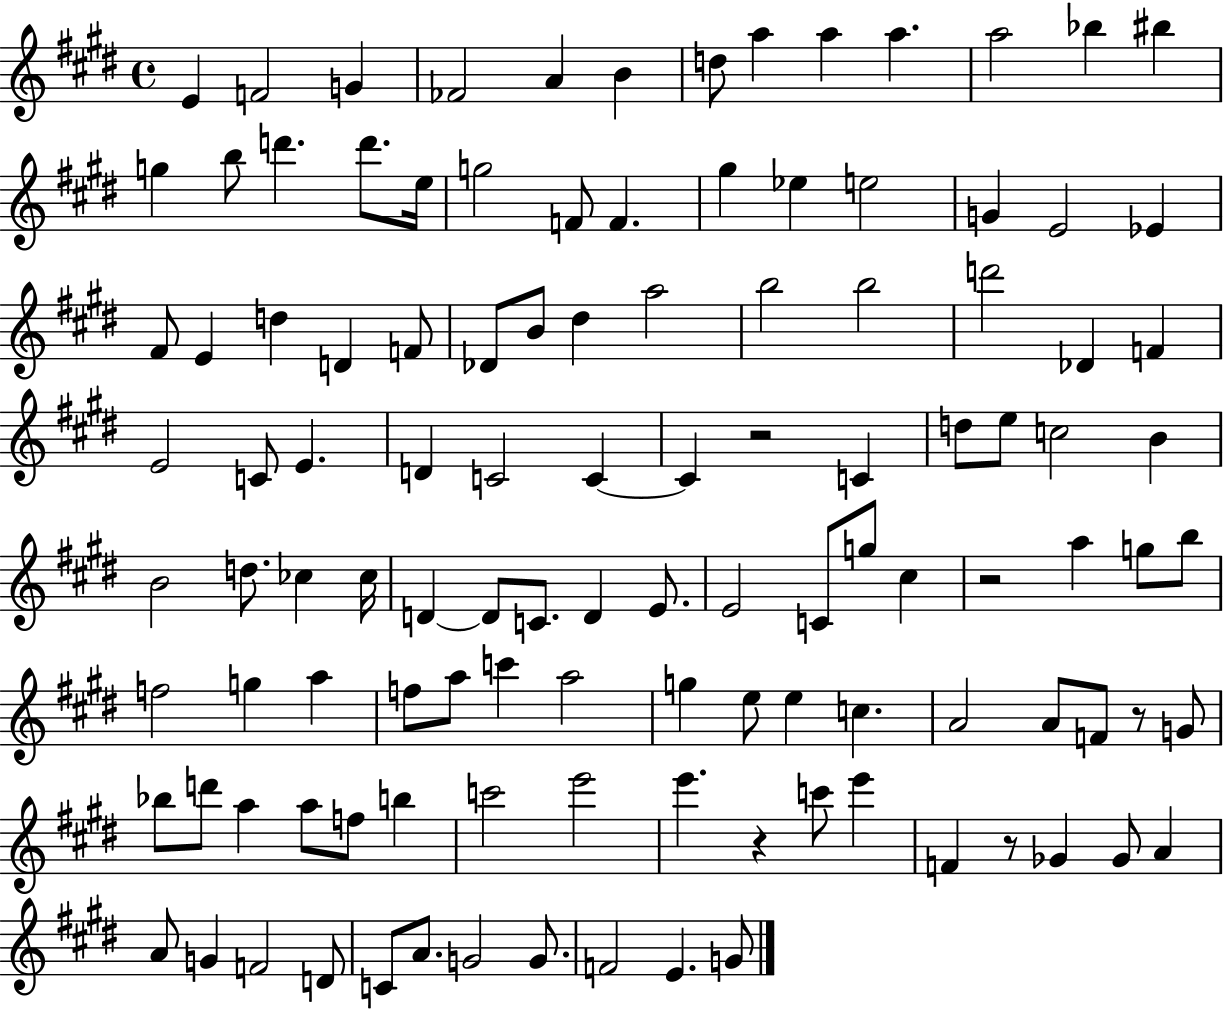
{
  \clef treble
  \time 4/4
  \defaultTimeSignature
  \key e \major
  e'4 f'2 g'4 | fes'2 a'4 b'4 | d''8 a''4 a''4 a''4. | a''2 bes''4 bis''4 | \break g''4 b''8 d'''4. d'''8. e''16 | g''2 f'8 f'4. | gis''4 ees''4 e''2 | g'4 e'2 ees'4 | \break fis'8 e'4 d''4 d'4 f'8 | des'8 b'8 dis''4 a''2 | b''2 b''2 | d'''2 des'4 f'4 | \break e'2 c'8 e'4. | d'4 c'2 c'4~ | c'4 r2 c'4 | d''8 e''8 c''2 b'4 | \break b'2 d''8. ces''4 ces''16 | d'4~ d'8 c'8. d'4 e'8. | e'2 c'8 g''8 cis''4 | r2 a''4 g''8 b''8 | \break f''2 g''4 a''4 | f''8 a''8 c'''4 a''2 | g''4 e''8 e''4 c''4. | a'2 a'8 f'8 r8 g'8 | \break bes''8 d'''8 a''4 a''8 f''8 b''4 | c'''2 e'''2 | e'''4. r4 c'''8 e'''4 | f'4 r8 ges'4 ges'8 a'4 | \break a'8 g'4 f'2 d'8 | c'8 a'8. g'2 g'8. | f'2 e'4. g'8 | \bar "|."
}